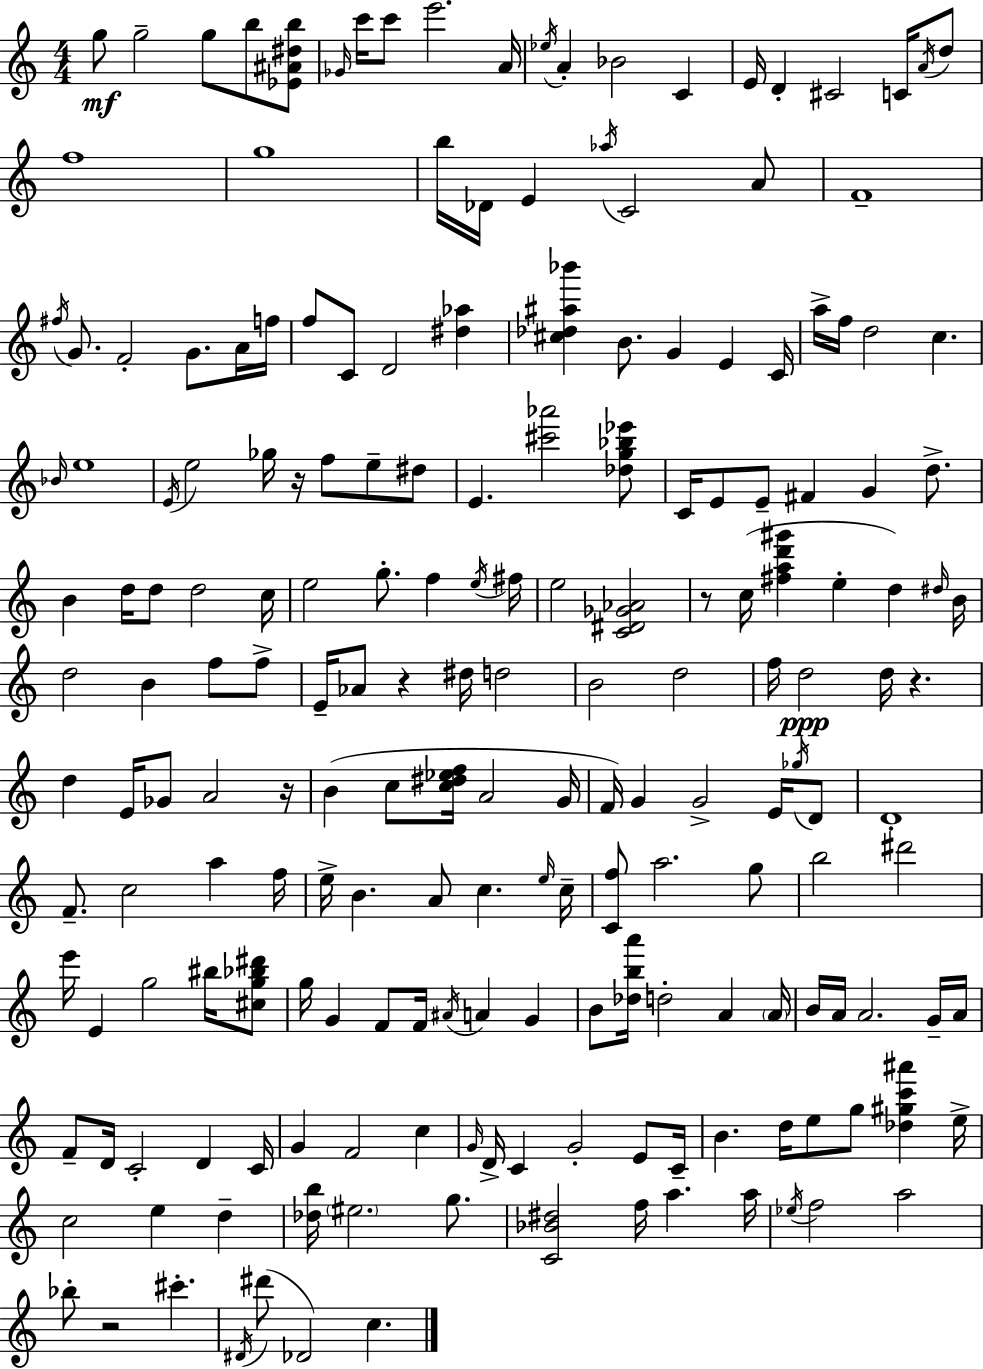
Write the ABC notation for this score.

X:1
T:
M:4/4
L:1/8
K:Am
!mf!g !tenuto!g4 g b [_E^A^db] | {_G/2} c'/2 c' e'6 A/2 | {/_e/2} .A2 _B4 C2 | E/2 .D2 ^C4 =C/2 {/A/2} d |
f8 | g8 | b/2 _D/2 E2 {/_a/2} C4 =A | !tenuto!F8 |
{/^f/2} G3/2 .=F4 G3/2 A/2 =f/2 | f C D4 [^d_a]2 | [^c_d^a_b']2 =B3/2 G2 E2 =C/2 | !accent!a/2 f/2 d4 c3 |
{_B/2} e8 | {/E/2} e4 _g/2 z/2 f !tenuto!e ^d | E3 [^c'_a']4 [_dg_b_e'] | C/2 E !tenuto!E ^F2 G2 !accent!d3/2 |
B2 d/2 d d4 c/2 | e4 .g3/2 f2 {/e/2} ^f/2 | e4 [C^D_G_A]4 | z (c/2 [^fad'^g']2 .e2 d2) {^d/2} B/2 |
d4 B2 f !accent!f | !tenuto!E/2 _A z2 ^d/2 =d4 | B4 d4 | f/2 !ppp!d4 d/2 z3 |
d2 E/2 _G A4 z/2 | (B2 c [c^d_ef]/2 A4 G/2 | F/2) G2 !accent!G4 E/2 {/_g/2} D | .D8 |
!tenuto!F3/2 c4 a2 f/2 | !accent!e/2 B3 A c3 {e/2} !tenuto!c/2 | [Cf] a6 g | b4 ^d'4 |
e'/2 E2 g4 ^b/2 [^cg_b^d'] | g/2 G2 F F/2 {/^A/2} =A2 G2 | B [_dba']/2 .=d4 A2 A/2 | B/2 A/2 A6 !tenuto!G/2 A/2 |
!tenuto!F D/2 .C4 D2 C/2 | G2 F4 c2 | {G/2} !accent!D/2 C2 .G4 E !tenuto!C/2 | B3 d/2 e g [_d^gc'^a']2 !accent!e/2 |
c4 e2 !tenuto!d2 | [_db]/2 ^e6 g3/2 | [C_B^d]4 f/2 a3 a/2 | {/_e/2} f4 a4 |
._b z4 .^c'3 | {/^D/2} (^d' _D4) c3 |]